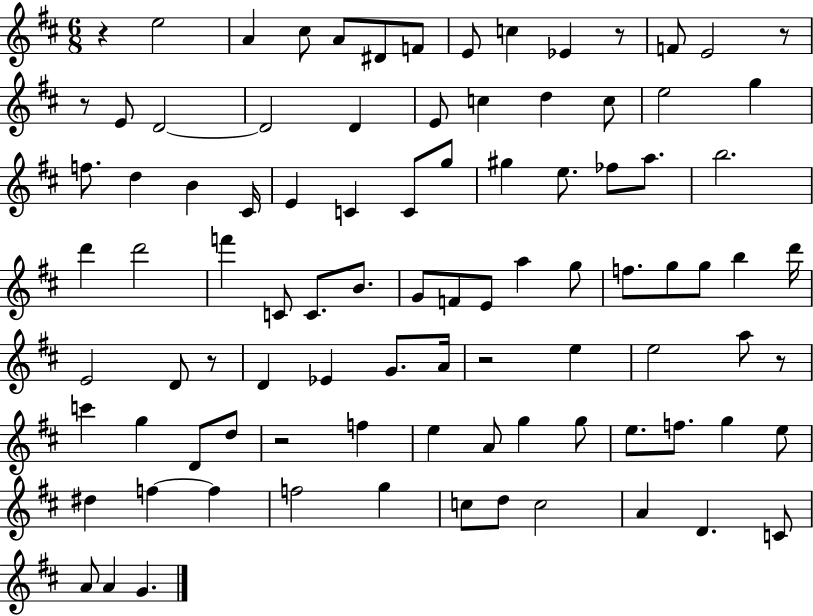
X:1
T:
M:6/8
L:1/8
K:D
z2 e4 | A2 c A ^D =F | E =c2 _E2 z | =F E4 z |
z E D4- | D4 D2 | E =c2 d2 =c | e4 g2 |
=f3/2 d2 B2 C/2 | E2 =C2 =C g | ^g2 e3/2 _f a3/2 | b6 |
d'2 d'4 | =f'2 =C =C3/2 B3/2 | G =F E a2 g | =f3/2 g g b2 d'/2 |
E4 D z | D2 _E2 G3/2 A/2 | z4 e2 | e4 a z |
=c'2 g2 D d | z4 =f2 | e2 A g2 g | e3/2 =f3/2 g2 e |
^d2 =f2- =f2 | =f4 g2 | =c d =c4 | A2 D3 =C |
A A2 G3 |]